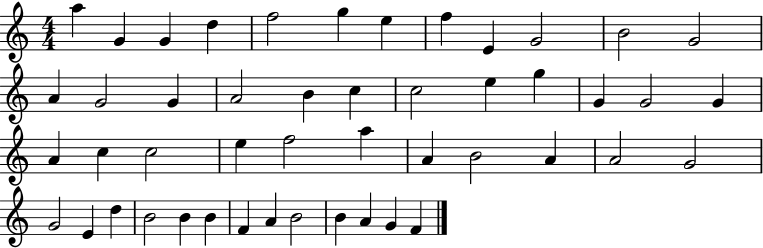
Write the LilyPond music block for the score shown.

{
  \clef treble
  \numericTimeSignature
  \time 4/4
  \key c \major
  a''4 g'4 g'4 d''4 | f''2 g''4 e''4 | f''4 e'4 g'2 | b'2 g'2 | \break a'4 g'2 g'4 | a'2 b'4 c''4 | c''2 e''4 g''4 | g'4 g'2 g'4 | \break a'4 c''4 c''2 | e''4 f''2 a''4 | a'4 b'2 a'4 | a'2 g'2 | \break g'2 e'4 d''4 | b'2 b'4 b'4 | f'4 a'4 b'2 | b'4 a'4 g'4 f'4 | \break \bar "|."
}